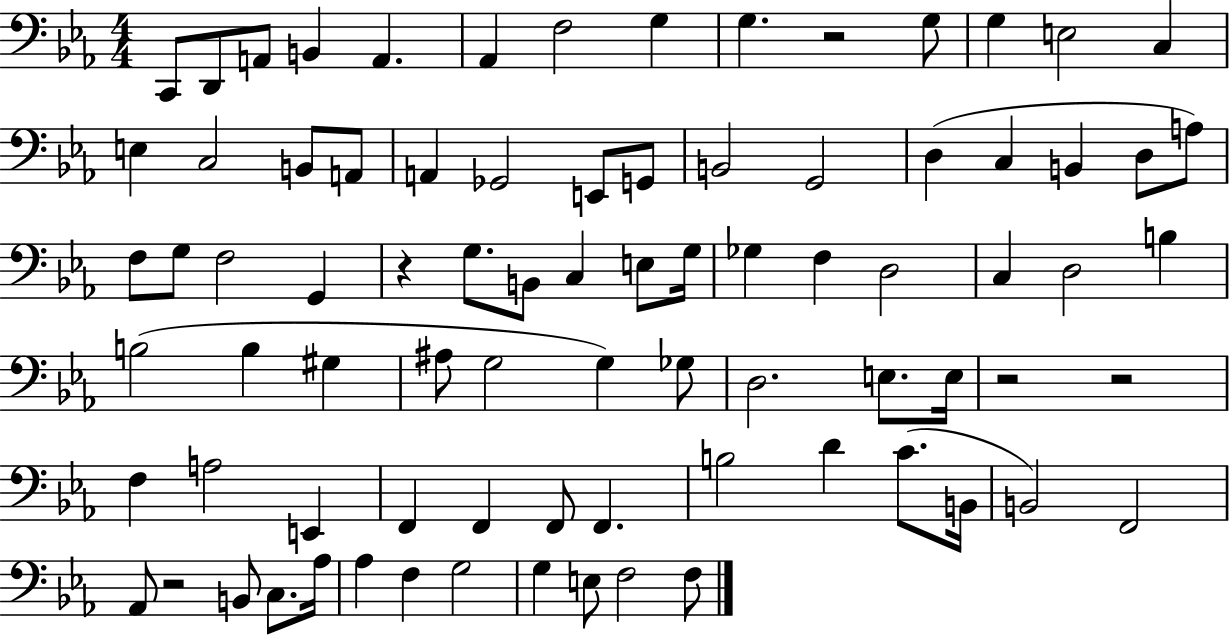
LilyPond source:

{
  \clef bass
  \numericTimeSignature
  \time 4/4
  \key ees \major
  c,8 d,8 a,8 b,4 a,4. | aes,4 f2 g4 | g4. r2 g8 | g4 e2 c4 | \break e4 c2 b,8 a,8 | a,4 ges,2 e,8 g,8 | b,2 g,2 | d4( c4 b,4 d8 a8) | \break f8 g8 f2 g,4 | r4 g8. b,8 c4 e8 g16 | ges4 f4 d2 | c4 d2 b4 | \break b2( b4 gis4 | ais8 g2 g4) ges8 | d2. e8. e16 | r2 r2 | \break f4 a2 e,4 | f,4 f,4 f,8 f,4. | b2 d'4 c'8.( b,16 | b,2) f,2 | \break aes,8 r2 b,8 c8. aes16 | aes4 f4 g2 | g4 e8 f2 f8 | \bar "|."
}